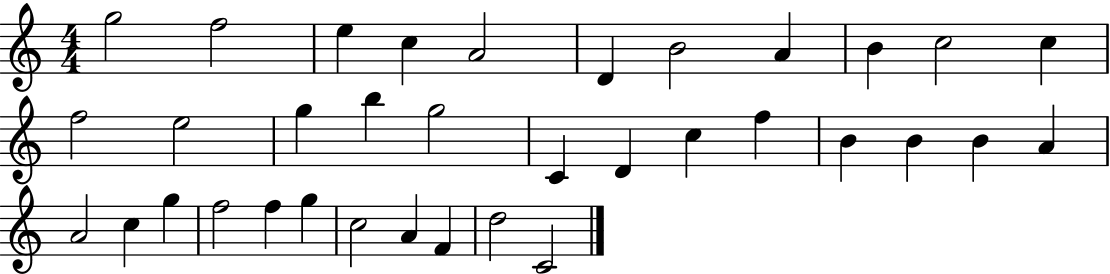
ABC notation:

X:1
T:
M:4/4
L:1/8
K:C
g4 f4 | e2 c2 A4 | D2 B4 A2 | B2 c4 c2 |
f4 e4 | g2 b2 g4 | C2 D2 c2 f2 | B2 B2 B2 A2 |
A4 c2 g2 | f4 f2 g2 | c4 A2 F2 | d4 C4 |]